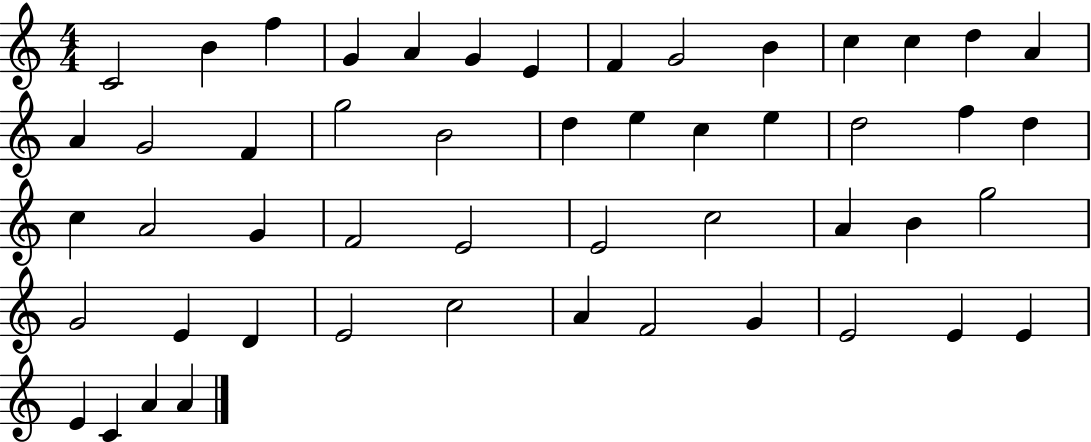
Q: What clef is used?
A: treble